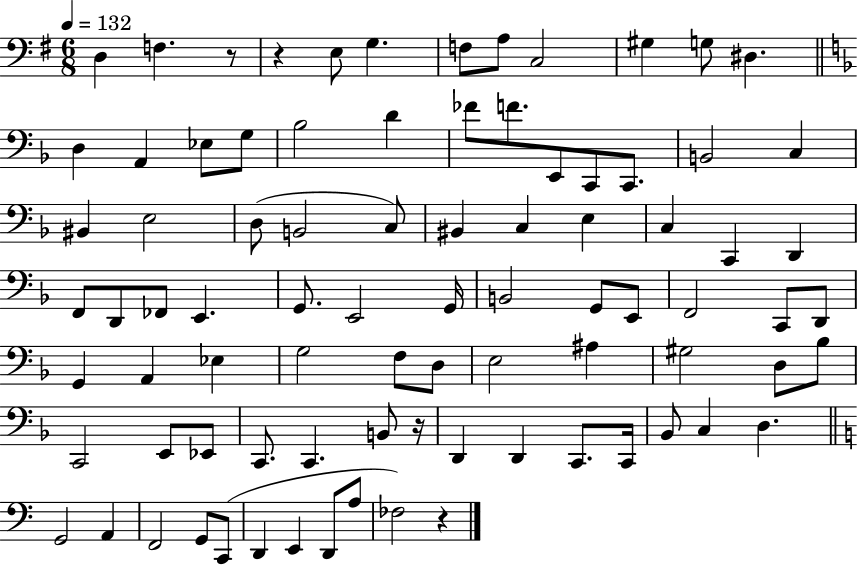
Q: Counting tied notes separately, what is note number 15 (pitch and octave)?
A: Bb3